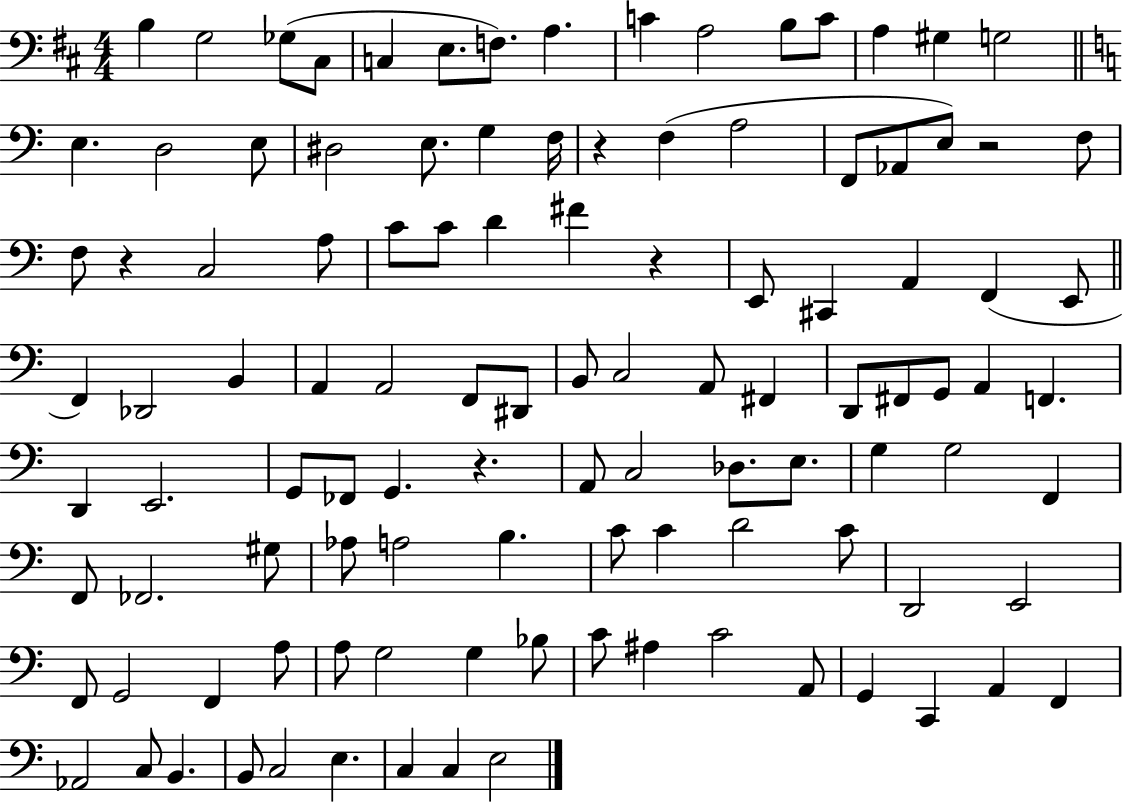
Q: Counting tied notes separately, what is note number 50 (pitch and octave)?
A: A2